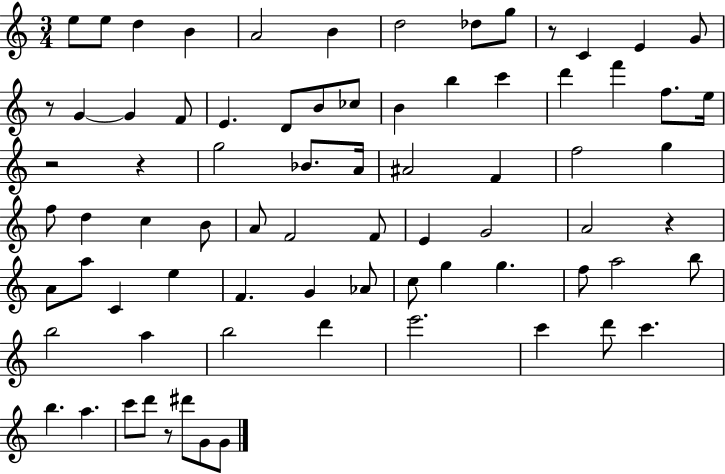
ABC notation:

X:1
T:
M:3/4
L:1/8
K:C
e e d2 B2 | A4 B2 | d4 _d g | z C2 E2 G |
z G2- G2 F | E3 D B _c | B2 b2 c'2 | d'2 f'2 f3/2 e/2 |
z4 z2 | g4 _B3/2 A/2 | ^A4 F2 | f4 g2 |
f d2 c2 B | A F4 F | E2 G4 | A4 z2 |
A a C2 e2 | F3 G2 _A | c g2 g3 | f a4 b |
b4 a2 | b4 d'2 | e'6 | c'2 d' c'3 |
b3 a3 | c' d' z ^d' G G |]